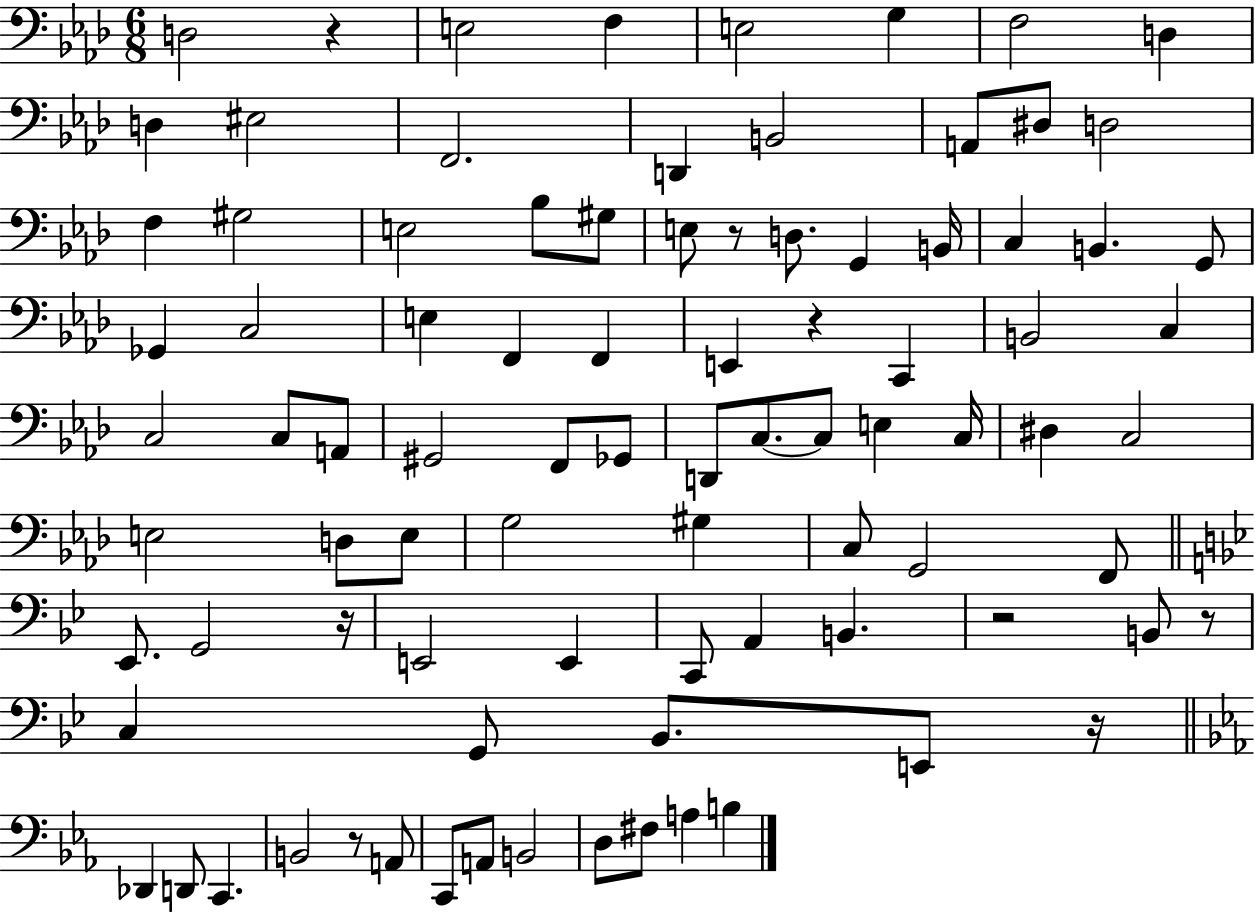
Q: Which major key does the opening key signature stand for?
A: Ab major